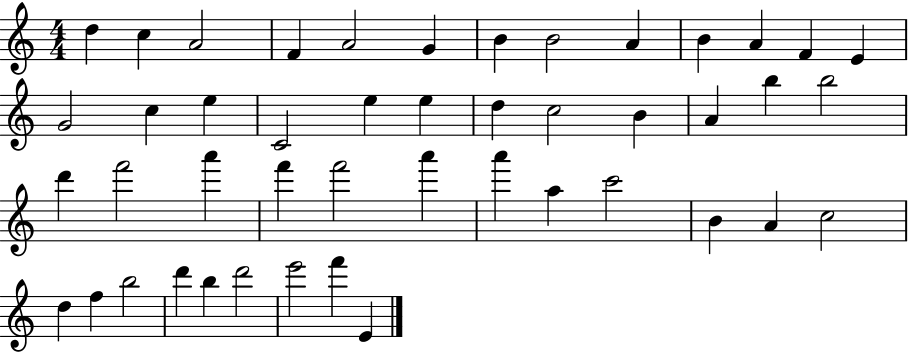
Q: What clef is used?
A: treble